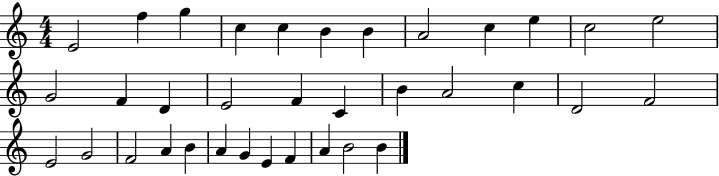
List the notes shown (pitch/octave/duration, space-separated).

E4/h F5/q G5/q C5/q C5/q B4/q B4/q A4/h C5/q E5/q C5/h E5/h G4/h F4/q D4/q E4/h F4/q C4/q B4/q A4/h C5/q D4/h F4/h E4/h G4/h F4/h A4/q B4/q A4/q G4/q E4/q F4/q A4/q B4/h B4/q